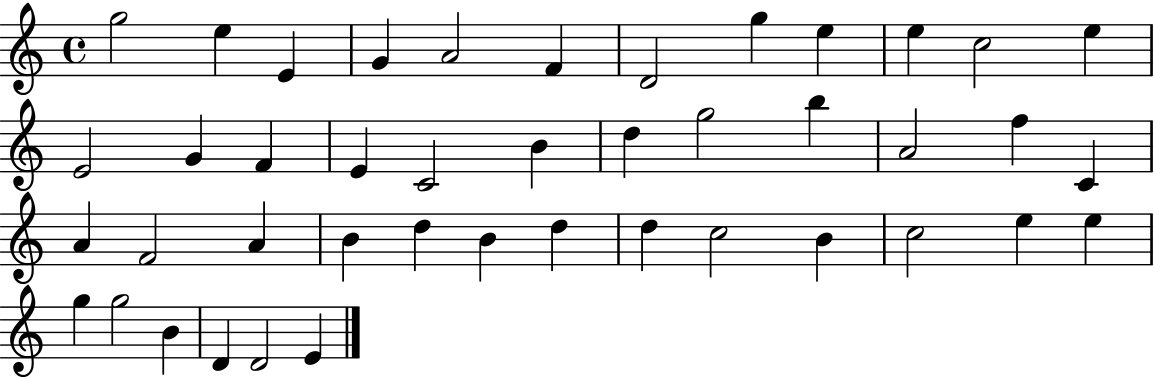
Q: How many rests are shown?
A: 0